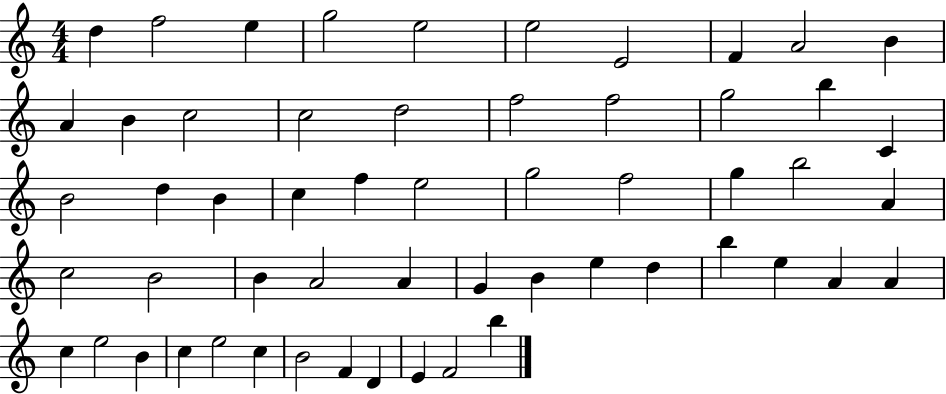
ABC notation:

X:1
T:
M:4/4
L:1/8
K:C
d2 f4 e2 | g4 e4 | e4 E4 | F2 A4 B2 |
A2 B2 c4 | c4 d4 | f4 f4 | g4 b2 C2 |
B4 d2 B2 | c2 f2 e4 | g4 f4 | g2 b4 A2 |
c4 B4 | B2 A4 A2 | G2 B2 e2 d2 | b2 e2 A2 A2 |
c2 e4 B2 | c2 e4 c2 | B4 F2 D2 | E2 F4 b2 |]